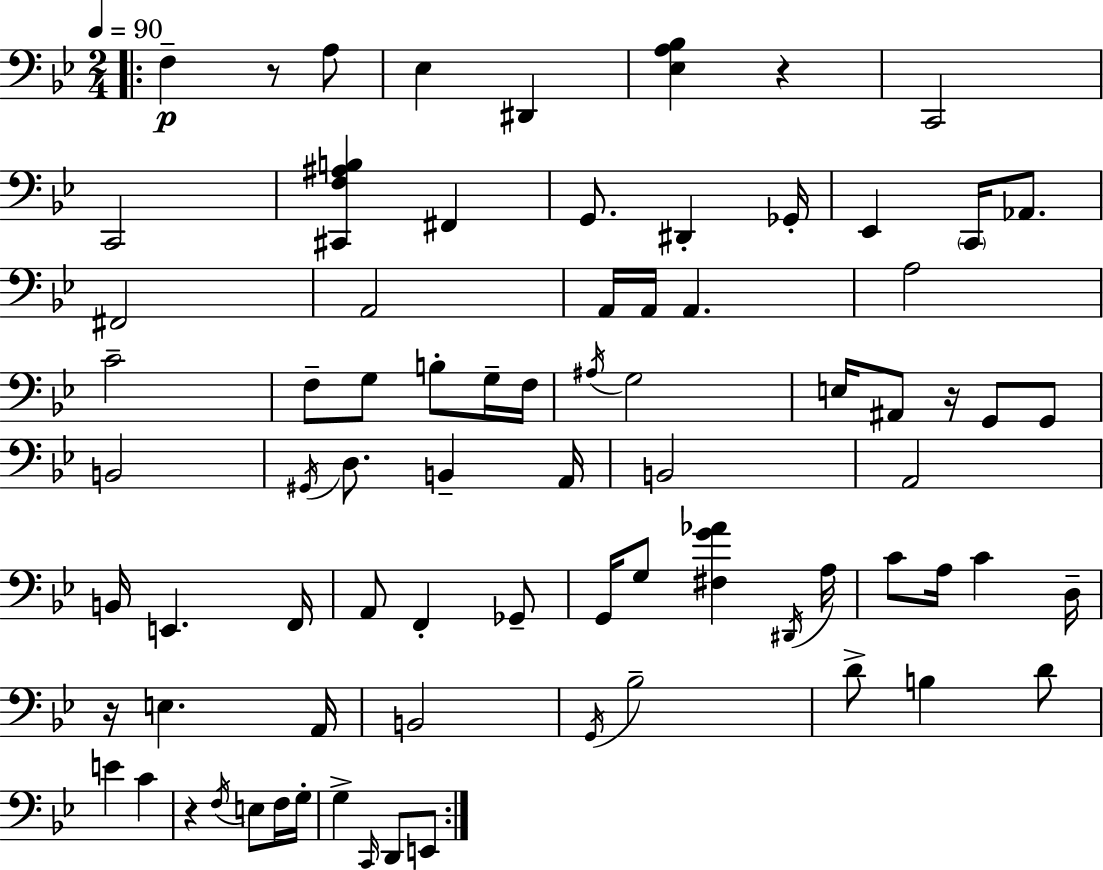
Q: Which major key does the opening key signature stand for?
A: Bb major